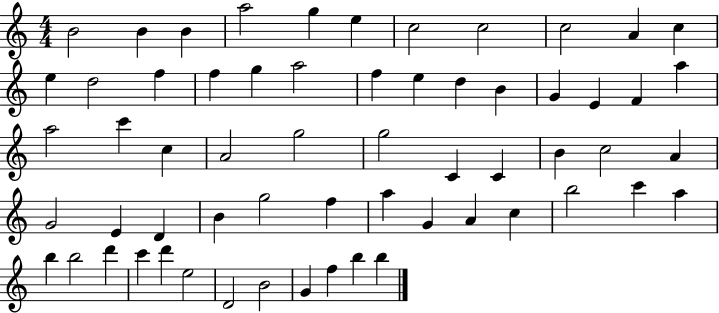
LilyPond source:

{
  \clef treble
  \numericTimeSignature
  \time 4/4
  \key c \major
  b'2 b'4 b'4 | a''2 g''4 e''4 | c''2 c''2 | c''2 a'4 c''4 | \break e''4 d''2 f''4 | f''4 g''4 a''2 | f''4 e''4 d''4 b'4 | g'4 e'4 f'4 a''4 | \break a''2 c'''4 c''4 | a'2 g''2 | g''2 c'4 c'4 | b'4 c''2 a'4 | \break g'2 e'4 d'4 | b'4 g''2 f''4 | a''4 g'4 a'4 c''4 | b''2 c'''4 a''4 | \break b''4 b''2 d'''4 | c'''4 d'''4 e''2 | d'2 b'2 | g'4 f''4 b''4 b''4 | \break \bar "|."
}